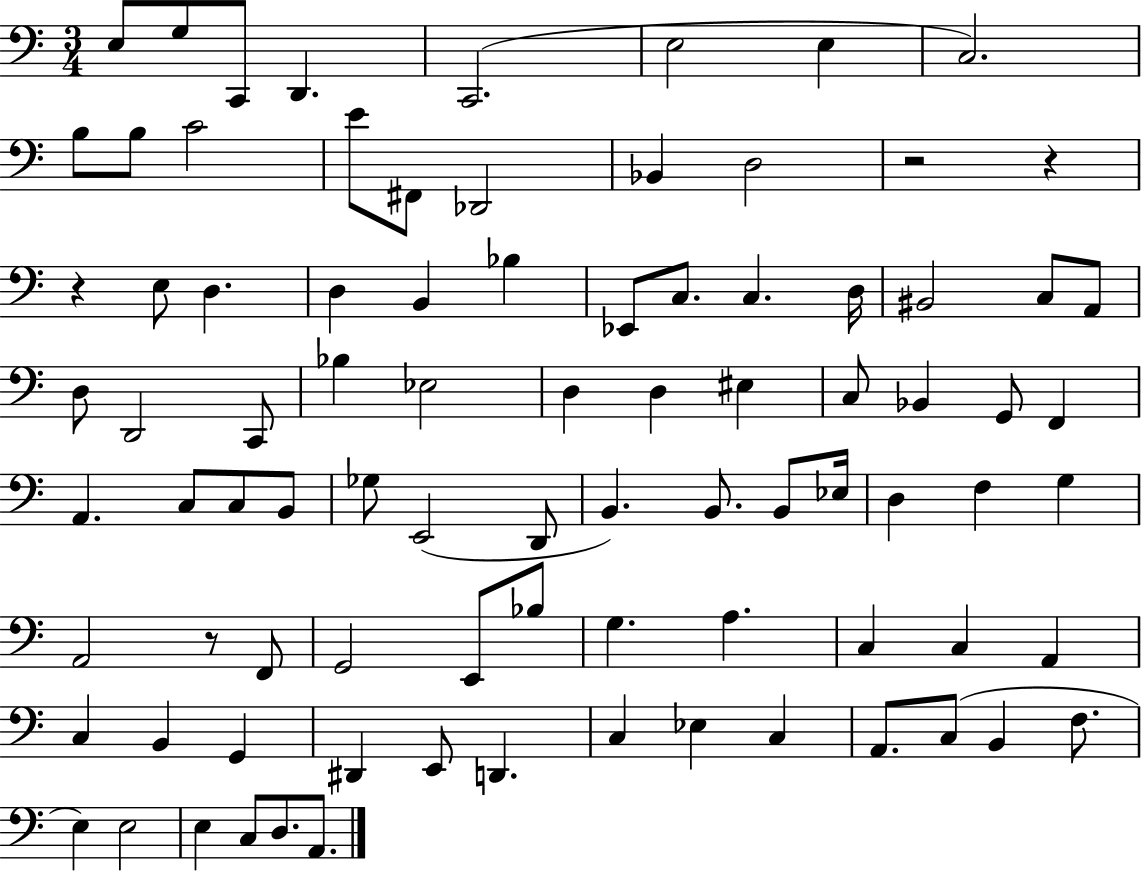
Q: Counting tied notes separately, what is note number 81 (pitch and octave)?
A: C3